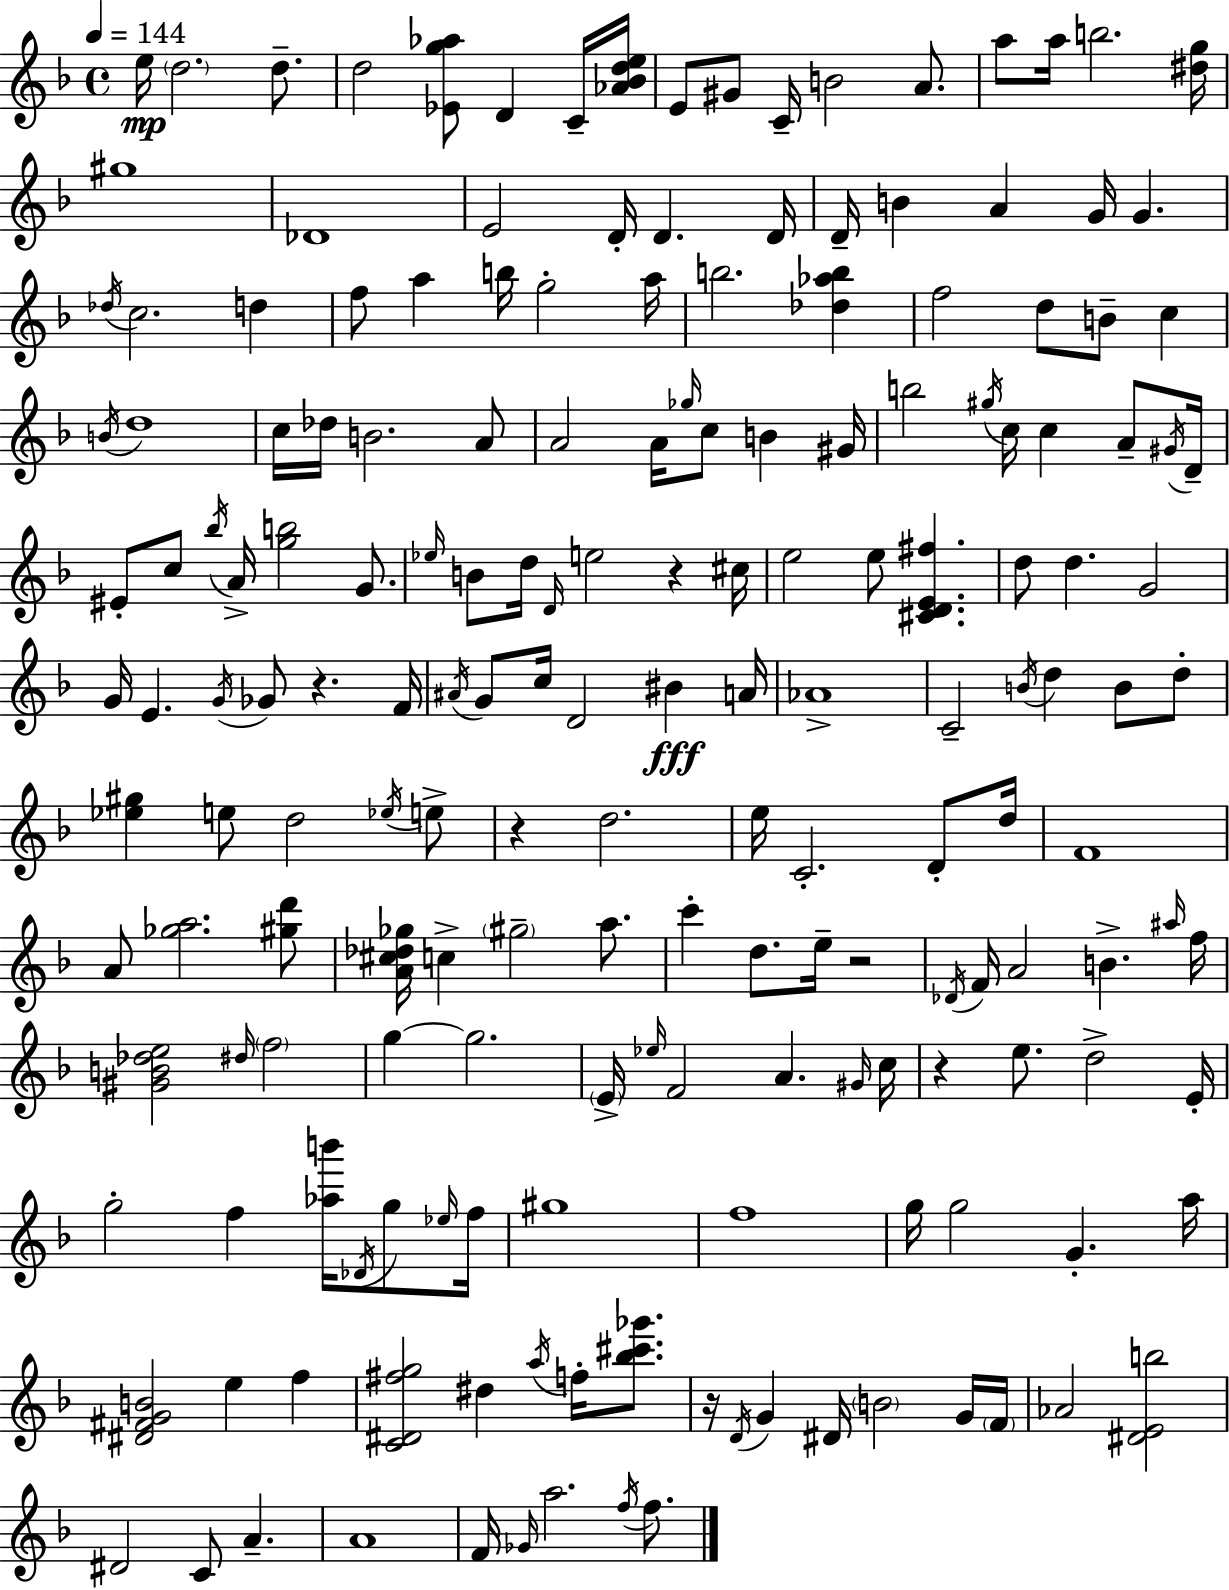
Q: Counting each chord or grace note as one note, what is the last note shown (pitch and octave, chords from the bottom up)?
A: F5